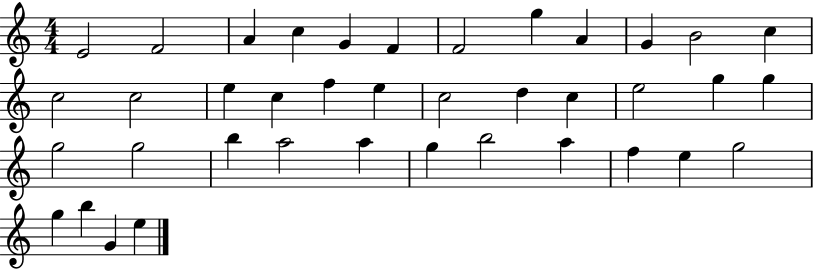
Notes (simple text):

E4/h F4/h A4/q C5/q G4/q F4/q F4/h G5/q A4/q G4/q B4/h C5/q C5/h C5/h E5/q C5/q F5/q E5/q C5/h D5/q C5/q E5/h G5/q G5/q G5/h G5/h B5/q A5/h A5/q G5/q B5/h A5/q F5/q E5/q G5/h G5/q B5/q G4/q E5/q